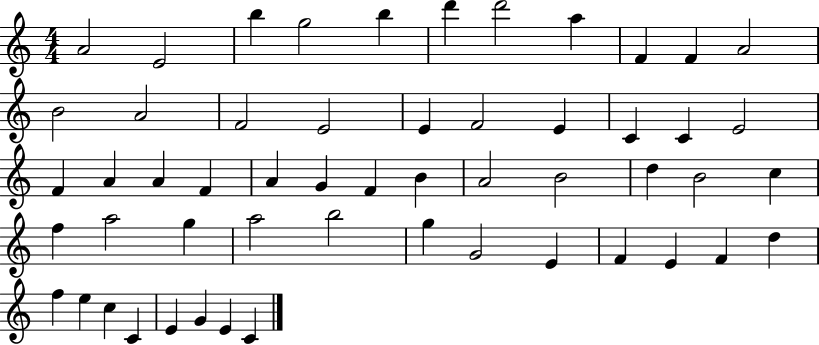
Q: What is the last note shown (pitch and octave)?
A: C4